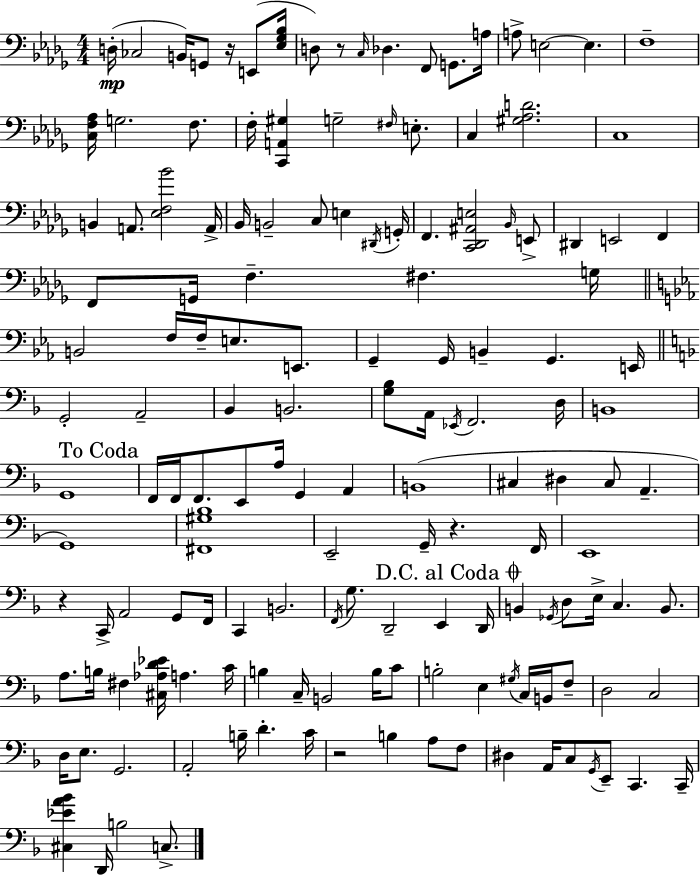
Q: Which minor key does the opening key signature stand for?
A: Bb minor